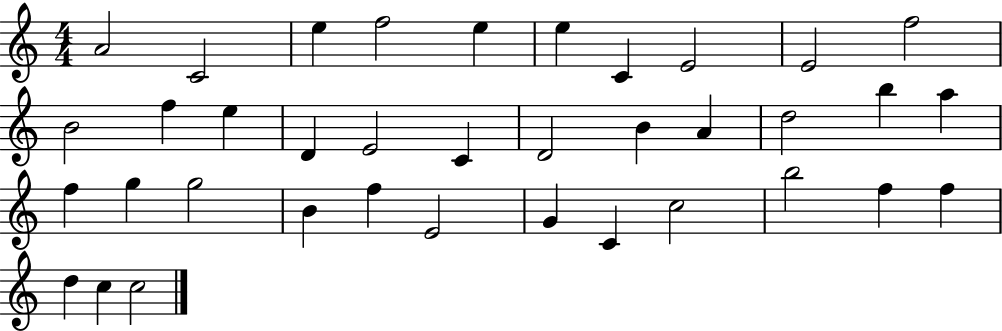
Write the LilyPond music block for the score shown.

{
  \clef treble
  \numericTimeSignature
  \time 4/4
  \key c \major
  a'2 c'2 | e''4 f''2 e''4 | e''4 c'4 e'2 | e'2 f''2 | \break b'2 f''4 e''4 | d'4 e'2 c'4 | d'2 b'4 a'4 | d''2 b''4 a''4 | \break f''4 g''4 g''2 | b'4 f''4 e'2 | g'4 c'4 c''2 | b''2 f''4 f''4 | \break d''4 c''4 c''2 | \bar "|."
}